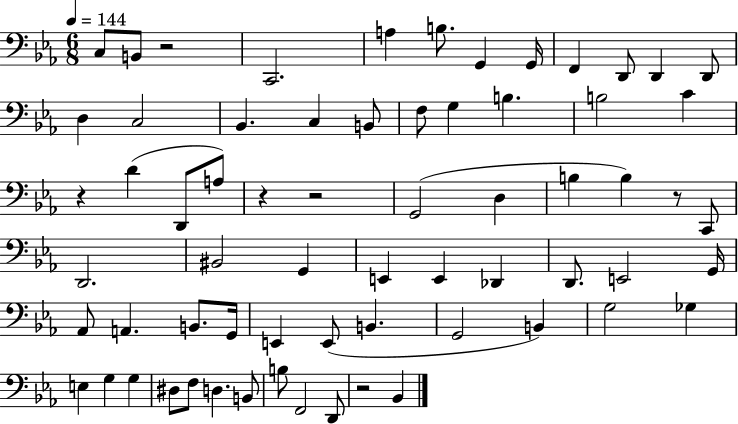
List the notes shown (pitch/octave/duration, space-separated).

C3/e B2/e R/h C2/h. A3/q B3/e. G2/q G2/s F2/q D2/e D2/q D2/e D3/q C3/h Bb2/q. C3/q B2/e F3/e G3/q B3/q. B3/h C4/q R/q D4/q D2/e A3/e R/q R/h G2/h D3/q B3/q B3/q R/e C2/e D2/h. B#2/h G2/q E2/q E2/q Db2/q D2/e. E2/h G2/s Ab2/e A2/q. B2/e. G2/s E2/q E2/e B2/q. G2/h B2/q G3/h Gb3/q E3/q G3/q G3/q D#3/e F3/e D3/q. B2/e B3/e F2/h D2/e R/h Bb2/q